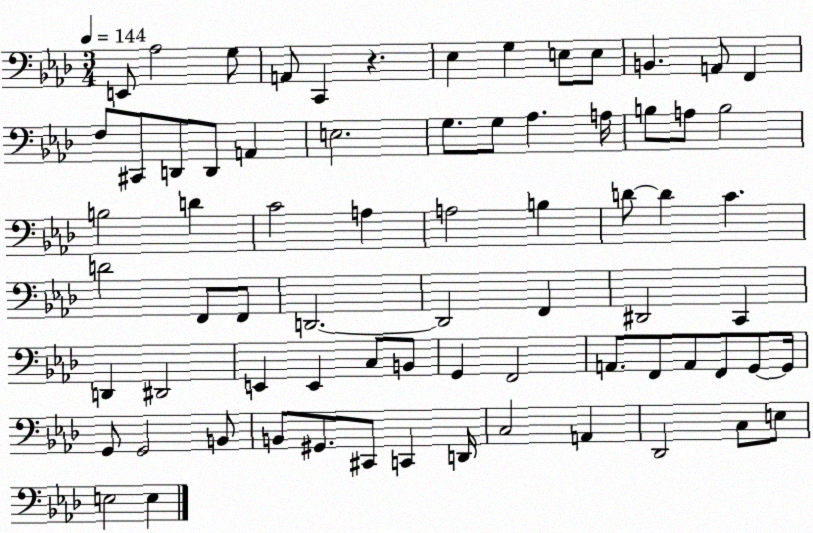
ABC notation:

X:1
T:
M:3/4
L:1/8
Q:1/4=144
K:Ab clef=bass
=E,, A,4 G, | =A,, C,,2 z3 | E,2 G,2 =E, =E, | =B,,3 =A,, F,,2 |
F, ^C,, =D,, =D,, =A,,2 | =E,6 | G,3/2 G, A,3 =A,/2 | =B, =A, =B,4 |
=B,4 =D2 | C4 =A,2 | =A,4 =B,2 | =D- =D2 C3 |
=D4 F,, F,, | =D,,6- | =D,,4 F,,2 | ^D,,4 C,,2 |
=D,,2 ^D,,4 | =E,,2 =E,,2 C, =B,, | G,,2 F,,4 | =A,,3/2 F,, =A,, F,, G,,- G,,/2 |
G,, G,,4 =B,, | =B,, ^G,,3/2 ^C,, =C,,2 =D,,/2 | C,4 =A,,2 | D,,4 C, =E, |
=E,4 =E,2 |]